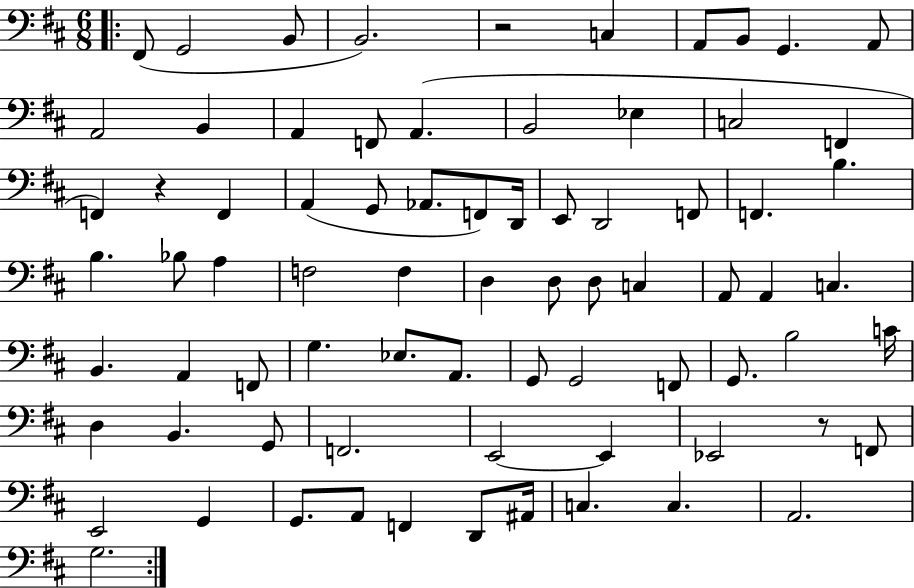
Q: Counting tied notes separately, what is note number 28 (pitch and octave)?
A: F2